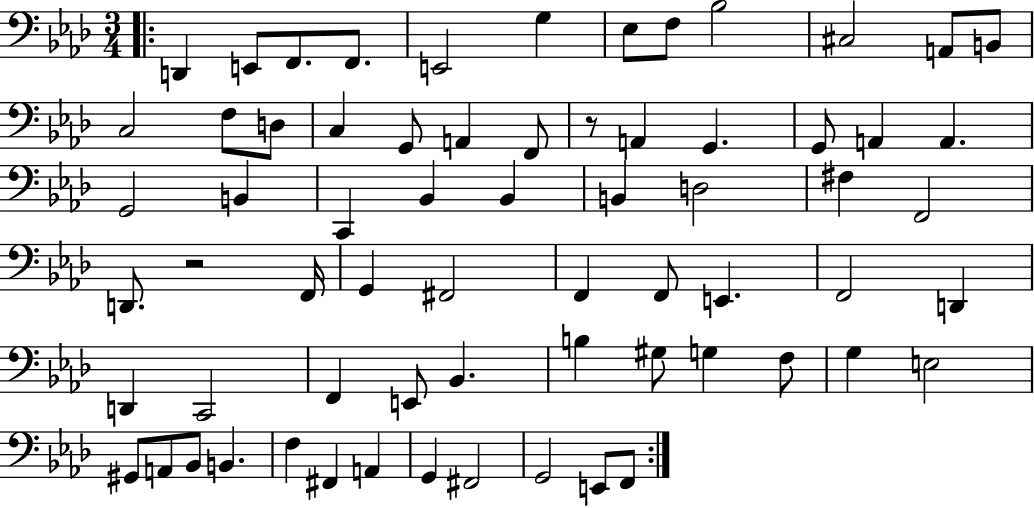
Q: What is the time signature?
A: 3/4